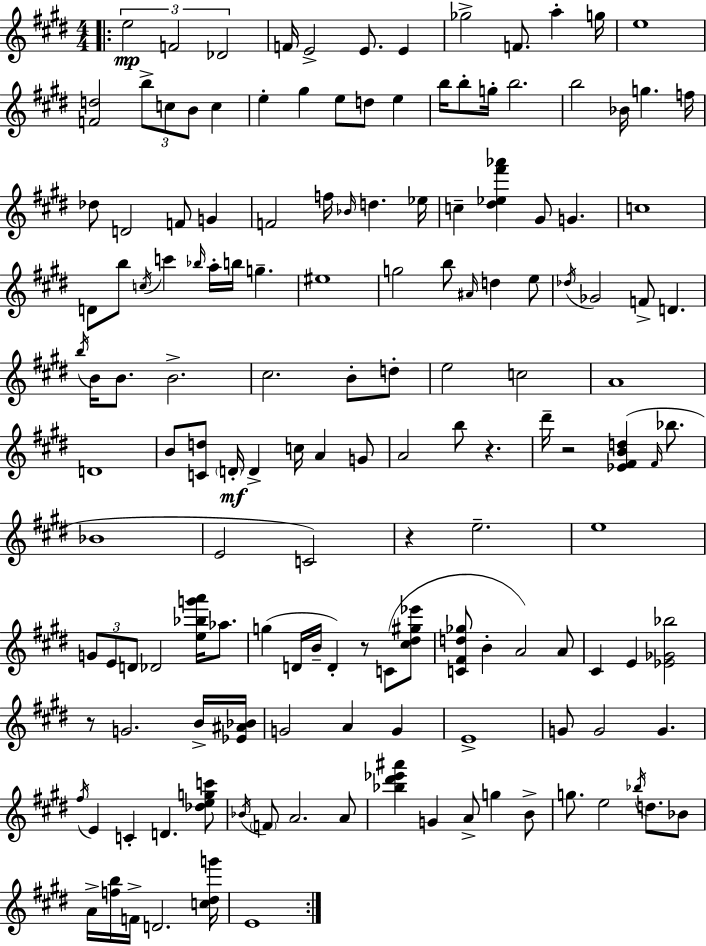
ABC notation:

X:1
T:
M:4/4
L:1/8
K:E
|: (3!mp!e4 =F4 _D4 | =F/2 !accent!E4 E3/2 E2 | !accent!_g4 =F3/2 .a2 =g/2 | e8 |
[=F=d]4 (3!accent!b =c B =c2 | .e2 g2 e =d e2 | b/2 .b .=g/2 b6 | b4 _B/2 =g3 =f/2 |
_d =D4 =F =G2 | =F4 =f/2 {_B/2} =d3 _e/2 | !tenuto!=c2 [d_ef'_a']2 G =G3 | =c8 |
=D b {/=c/2} =c'2 {_b/2} .a/2 =b/2 !tenuto!=g3 | ^e8 | =g4 b {^A/2} =d2 e | {/_d/2} _G4 !accent!=F =D3 |
{/b/2} B/2 B3/2 !accent!B6 | c6 .B .=d | e4 =c4 | A8 |
=D8 | B [=C=d] !mf!.=D/2 !accent!=D2 =c/2 A2 =G | A4 b z3 | !tenuto!d'/2 z4 ([_EFB=d]2 {F/2} _b3/2 |
_B8 | E4 =C4) | z2 !tenuto!e6 | e8 |
(3=G E =D _D4 [e_b=g'a']/2 _a3/2 | (=g2 =D/2 !tenuto!B/2 .=D2) z (=C [^c^d^g_e'] | [=CF=d_g] .B2 A4) A | C2 E2 [_E_G_b]4 |
z =G6 !accent!B/2 [_E^A_B]/2 | =G4 A2 =G2 | !accent!E8 | =G =G4 =G3 |
{/f/2} E2 .=C2 =D3 [_de=g=c'] | {/_B/2} =F A6 A | [_bd'_e'^a']2 =G2 !accent!=A =g2 !accent!=B | =g3/2 e4 {/_b/2} =d3/2 _B |
!accent!A/2 [=fb]/2 !accent!=F/2 =D6 [=c^d=g']/2 | E8 :|